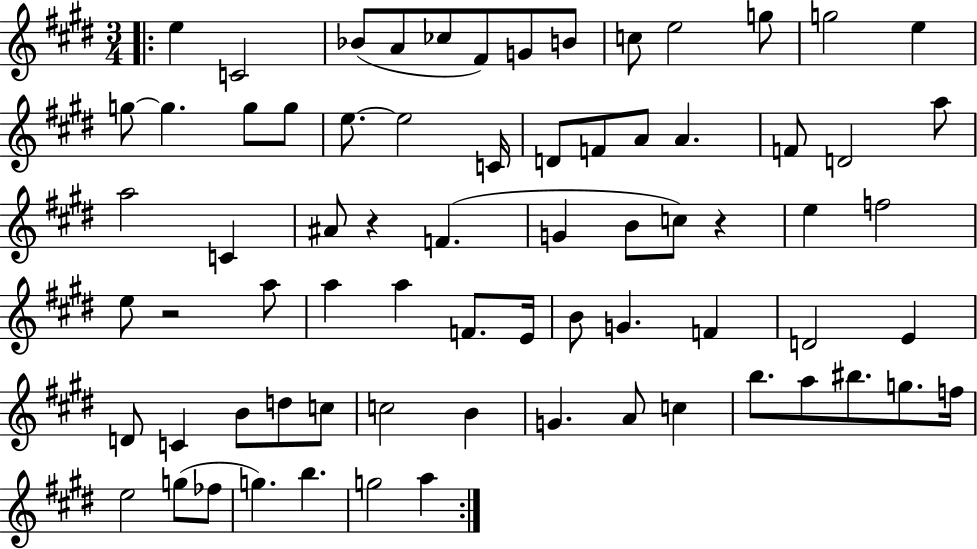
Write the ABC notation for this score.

X:1
T:
M:3/4
L:1/8
K:E
|: e2 =C4 | (_B A _c F) =G =B | =c e4 =g | =g4 e2 |
=g- =g3 =g =g | e3/2- e4 =C/2 | =D =F A A3 | =F =D4 a |
a4 =C2 | ^A z2 (=F3 | =G2 B =c) z2 | e2 =f4 |
e z4 a | a2 a2 =F3/2 E/2 | B =G3 =F2 | =D4 E2 |
=D =C2 B =d =c | =c4 B2 | =G3 A =c2 | b3/2 a ^b3/2 =g3/2 =f/2 |
e4 (=g _f | =g3) b3 | =g4 a2 :|